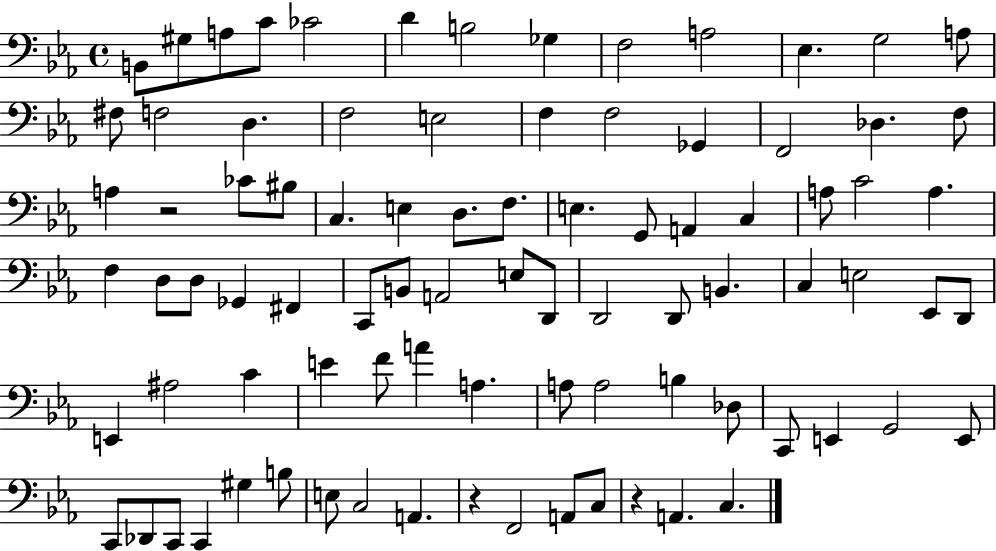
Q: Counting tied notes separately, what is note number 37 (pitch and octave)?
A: C4